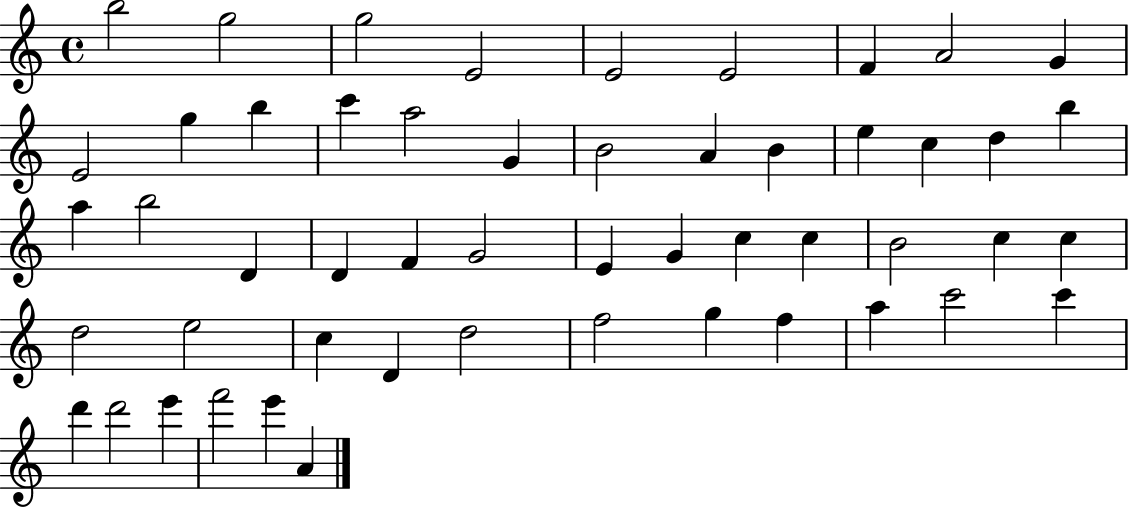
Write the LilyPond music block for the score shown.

{
  \clef treble
  \time 4/4
  \defaultTimeSignature
  \key c \major
  b''2 g''2 | g''2 e'2 | e'2 e'2 | f'4 a'2 g'4 | \break e'2 g''4 b''4 | c'''4 a''2 g'4 | b'2 a'4 b'4 | e''4 c''4 d''4 b''4 | \break a''4 b''2 d'4 | d'4 f'4 g'2 | e'4 g'4 c''4 c''4 | b'2 c''4 c''4 | \break d''2 e''2 | c''4 d'4 d''2 | f''2 g''4 f''4 | a''4 c'''2 c'''4 | \break d'''4 d'''2 e'''4 | f'''2 e'''4 a'4 | \bar "|."
}